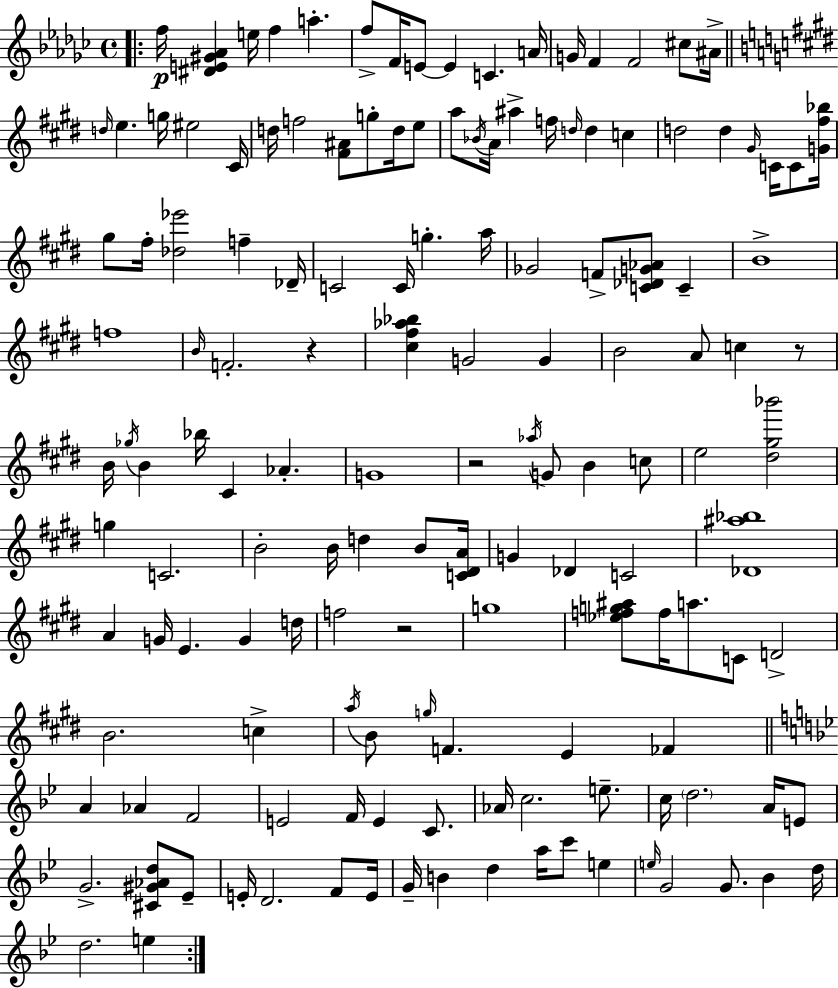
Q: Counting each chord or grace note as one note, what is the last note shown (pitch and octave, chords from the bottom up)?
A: E5